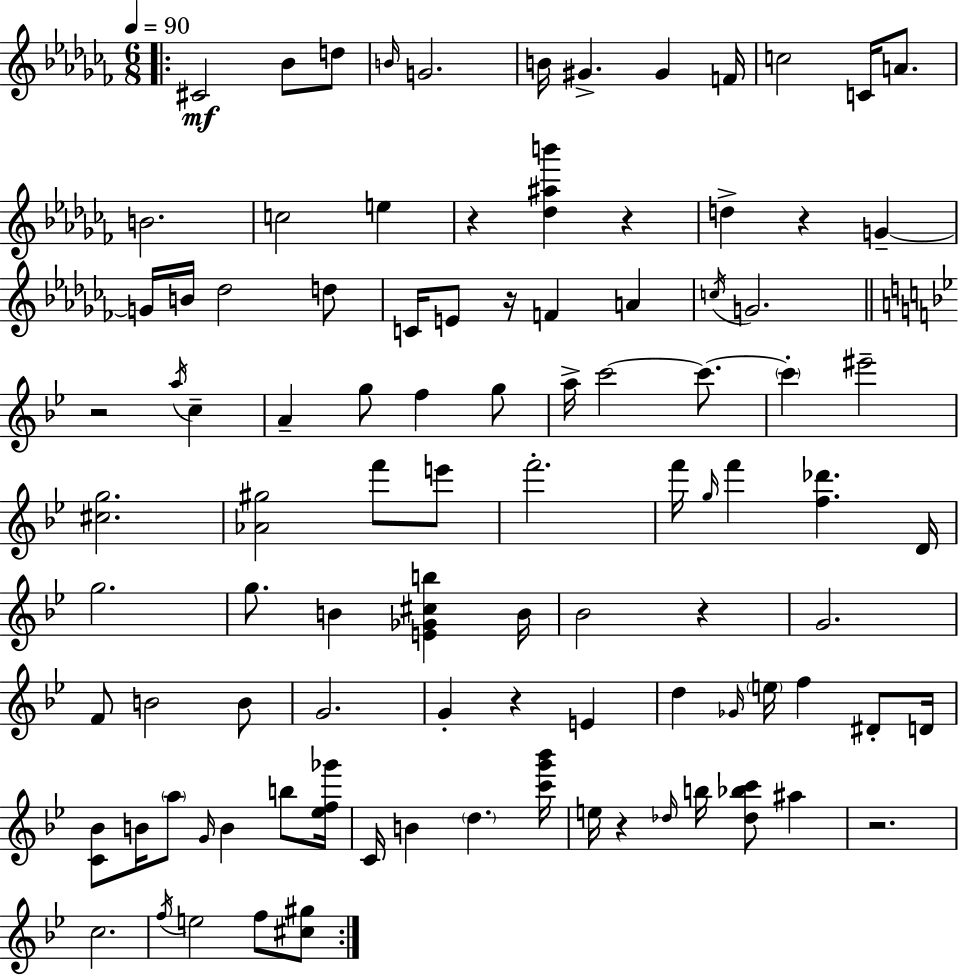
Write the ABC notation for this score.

X:1
T:
M:6/8
L:1/8
Q:1/4=90
K:Abm
|: !mf!^C4 B =d | {=B/2} =G6 | =B/2 !accent!^G3 ^G2 =F/2 | =c4 =C/2 =A3/2 |
=B6 | =c4 =e2 | z2 [d^a=b']2 z2 | !accent!=d2 z2 !tenuto!=G2- |
=G/2 =B/2 d4 =d | =C/2 =E z/2 =F2 =A2 | {/=c/2} =G6 ||
K:Bb
z4 {/a/2} !tenuto!c2 | !tenuto!A2 g f2 g | !accent!a/2 c'4- c'3/2- | .c'2 !tenuto!^e'4 |
[^cg]6 | [_A^g]4 f' =e' | .f'6 | f'/2 {g/2} f'2 [f_d']3 =D/2 |
g6 | g3/2 =B2 [=E_G^c=b]2 =B/2 | B4 z2 | G6 |
F =B4 =B | G6 | .G2 z2 =E2 | d2 {_G/2} =e/2 f2 .^D =D/2 |
[CB] =B/2 a {G/2} =B2 =b [ef_g']/2 | C/2 =B2 d3 [c'g'_b']/2 | =e/2 z2 {_d/2} =b/2 [_d_bc'] ^a2 | z6 |
c6 | {/f/2} =e4 f [^c^g] :|